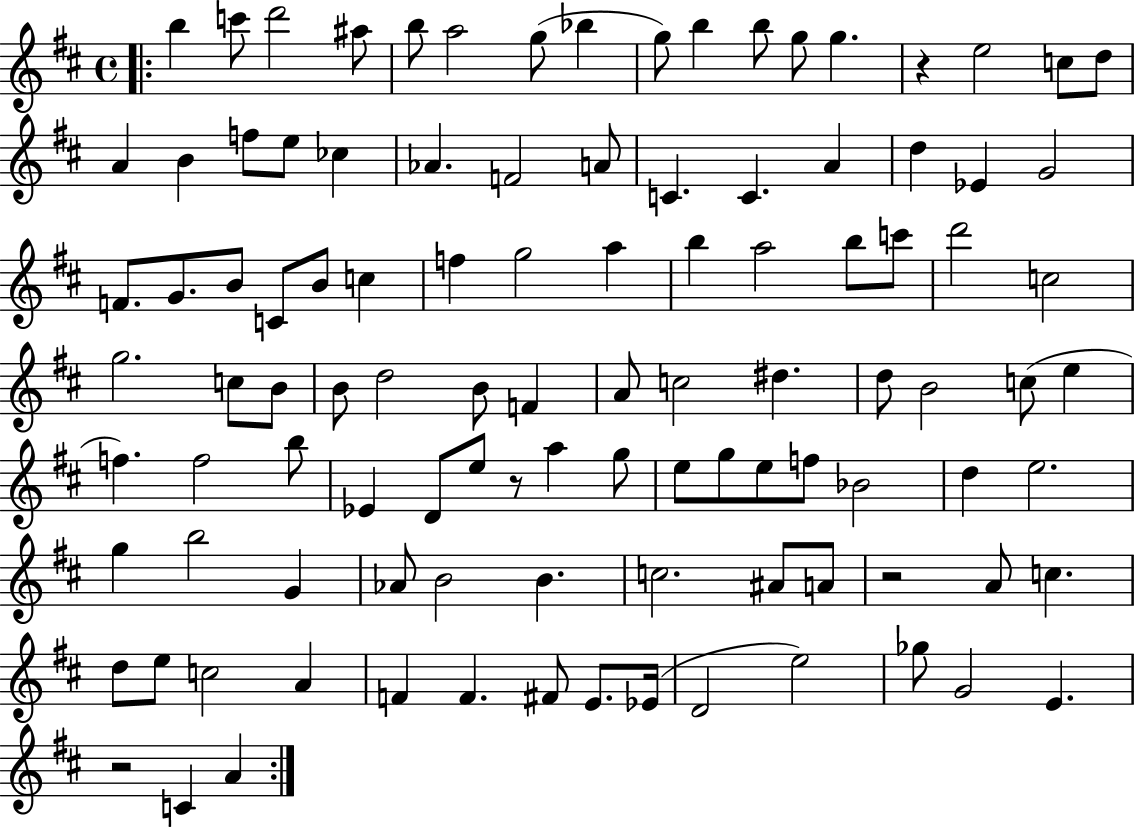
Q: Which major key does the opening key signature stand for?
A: D major